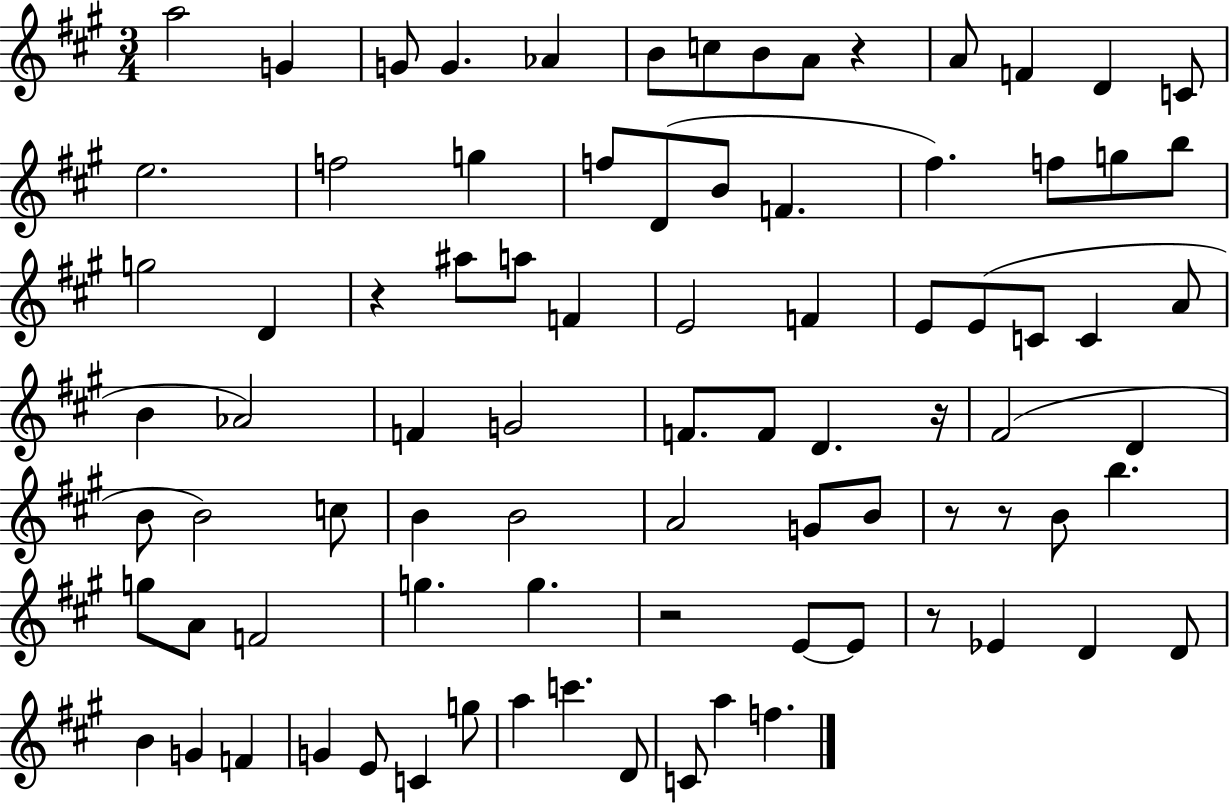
X:1
T:
M:3/4
L:1/8
K:A
a4 =G2 | =G =G3 _A2 | B =c B A z2 | A =F2 D2 =C |
e6 | =f4 =g2 | =f (D B =F3 | f3) =f =g b |
=g4 D2 | z2 ^a =a =F2 | E4 =F2 | E (E =C =C2 A |
B2 _A4) | =F2 =G4 | =F3/2 =F D3 z/2 | (F4 D2 |
B B4) =c | B2 B4 | A4 =G B | z z B b3 |
=g A =F4 | =g3 =g3 | z4 E- E | z _E2 D2 D |
B2 =G2 =F2 | =G2 E =C2 =g | a2 =c'3 D | =C a2 =f3 |]